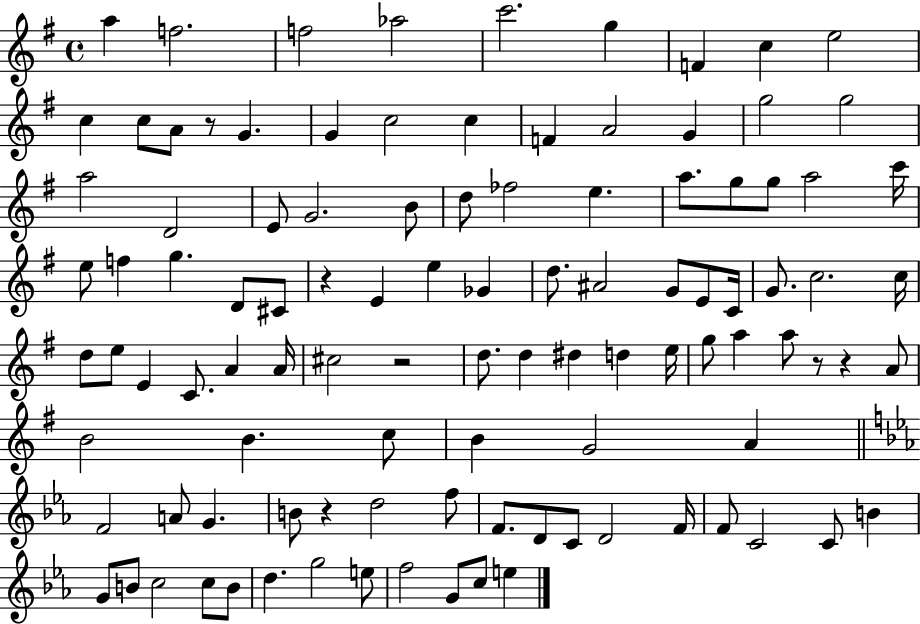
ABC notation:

X:1
T:
M:C
L:1/8
K:G
a2 =f6 | =f4 _a4 | c'6 g2 | =F2 c2 e4 |
c2 c A z G3 | G2 c4 c2 | =F2 A4 G2 | g4 g4 |
a4 D4 | E G6 B | d _f4 e3 | a3/2 g g a4 c'/2 |
e =f2 g3 D ^C | z2 E2 e2 _G2 | d3/2 ^A4 G E C/2 | G3/2 c6 c/2 |
d e E2 C3/2 A2 A/2 | ^c4 z4 | d3/2 d2 ^d2 =d2 e/2 | g a2 a z z2 A |
B4 B3 c | B2 G4 A2 ||
K:Cm
F4 =A G3 | =B z2 d4 f | F3/2 D C D4 F/2 | F C4 C =B2 |
G =B c4 c =B | d3 g4 =e | f4 G c =e2 |]